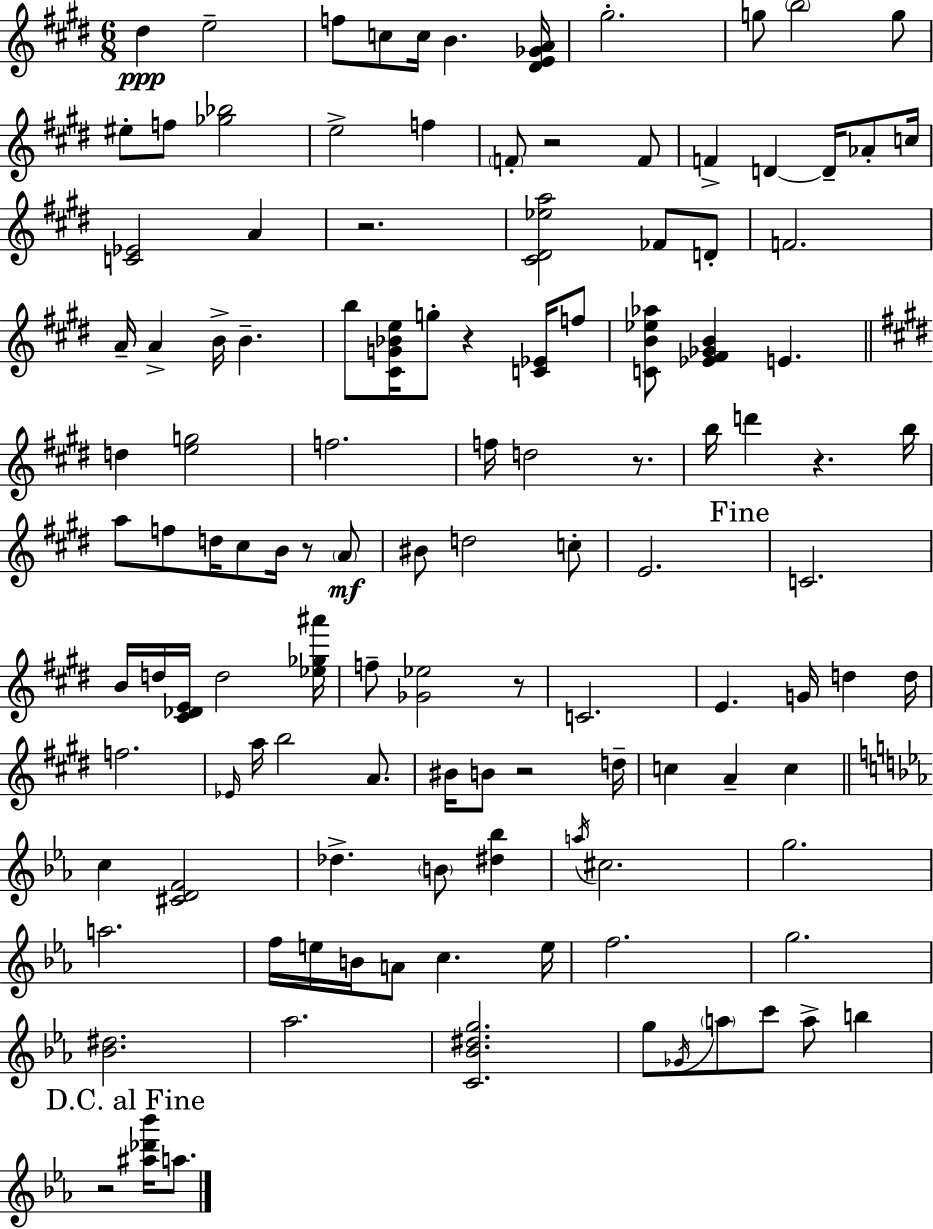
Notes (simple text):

D#5/q E5/h F5/e C5/e C5/s B4/q. [D#4,E4,Gb4,A4]/s G#5/h. G5/e B5/h G5/e E#5/e F5/e [Gb5,Bb5]/h E5/h F5/q F4/e R/h F4/e F4/q D4/q D4/s Ab4/e C5/s [C4,Eb4]/h A4/q R/h. [C#4,D#4,Eb5,A5]/h Fb4/e D4/e F4/h. A4/s A4/q B4/s B4/q. B5/e [C#4,G4,Bb4,E5]/s G5/e R/q [C4,Eb4]/s F5/e [C4,B4,Eb5,Ab5]/e [Eb4,F#4,Gb4,B4]/q E4/q. D5/q [E5,G5]/h F5/h. F5/s D5/h R/e. B5/s D6/q R/q. B5/s A5/e F5/e D5/s C#5/e B4/s R/e A4/e B#4/e D5/h C5/e E4/h. C4/h. B4/s D5/s [C#4,Db4,E4]/s D5/h [Eb5,Gb5,A#6]/s F5/e [Gb4,Eb5]/h R/e C4/h. E4/q. G4/s D5/q D5/s F5/h. {Eb4/s} A5/s B5/h A4/e. B#4/s B4/e R/h D5/s C5/q A4/q C5/q C5/q [C#4,D4,F4]/h Db5/q. B4/e [D#5,Bb5]/q {A5/s} C#5/h. G5/h. A5/h. F5/s E5/s B4/s A4/e C5/q. E5/s F5/h. G5/h. [Bb4,D#5]/h. Ab5/h. [C4,Bb4,D#5,G5]/h. G5/e {Gb4/s} A5/e C6/e A5/e B5/q R/h [A#5,Db6,Bb6]/s A5/e.